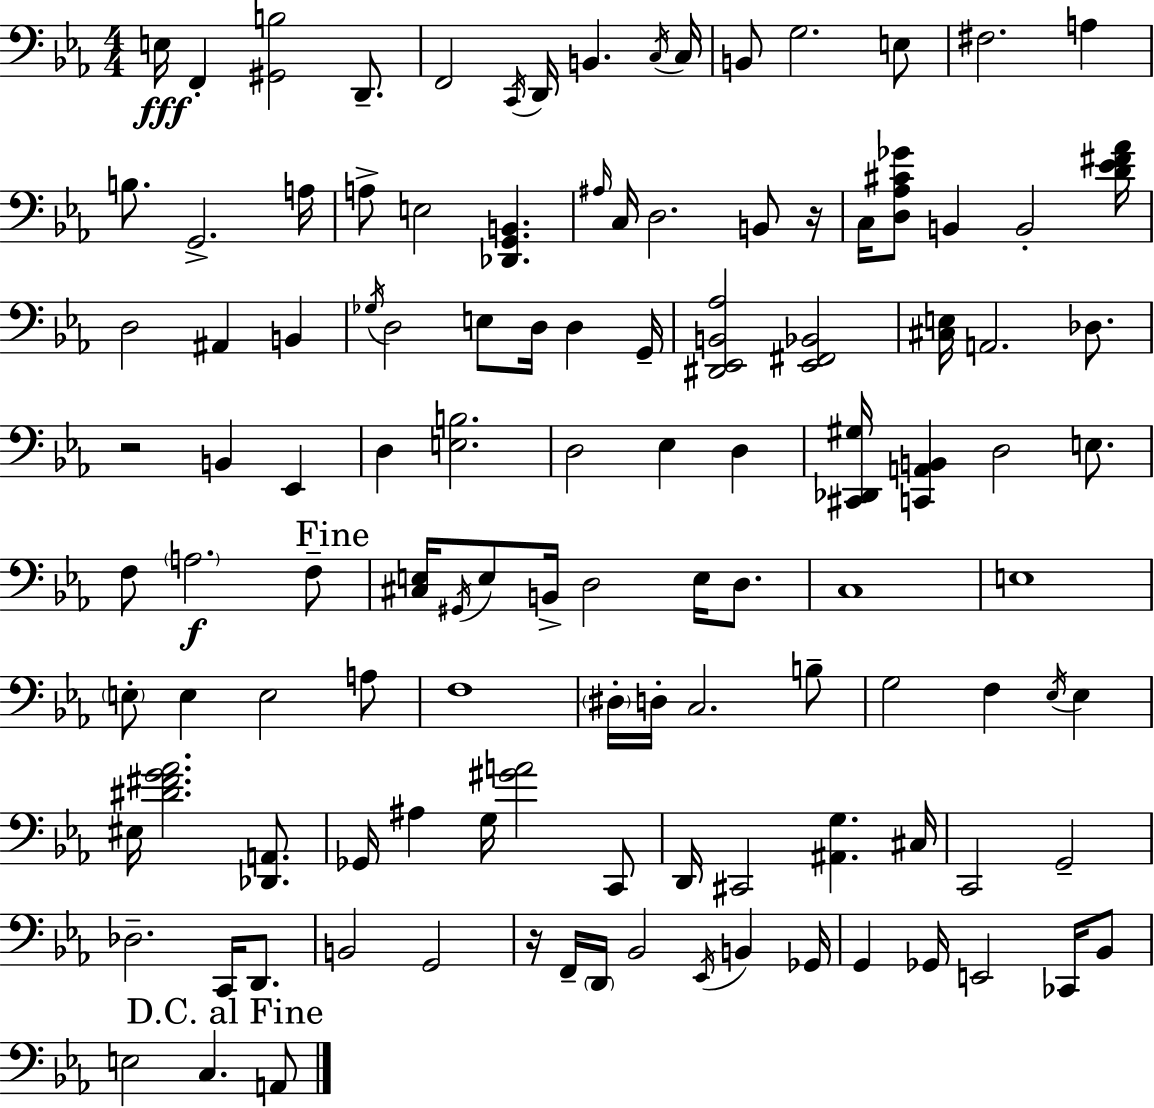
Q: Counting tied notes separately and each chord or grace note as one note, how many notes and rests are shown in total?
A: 116